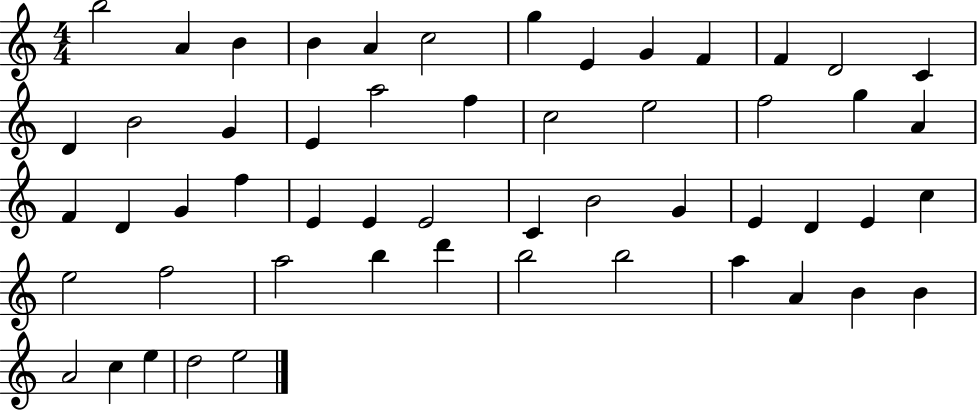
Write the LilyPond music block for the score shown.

{
  \clef treble
  \numericTimeSignature
  \time 4/4
  \key c \major
  b''2 a'4 b'4 | b'4 a'4 c''2 | g''4 e'4 g'4 f'4 | f'4 d'2 c'4 | \break d'4 b'2 g'4 | e'4 a''2 f''4 | c''2 e''2 | f''2 g''4 a'4 | \break f'4 d'4 g'4 f''4 | e'4 e'4 e'2 | c'4 b'2 g'4 | e'4 d'4 e'4 c''4 | \break e''2 f''2 | a''2 b''4 d'''4 | b''2 b''2 | a''4 a'4 b'4 b'4 | \break a'2 c''4 e''4 | d''2 e''2 | \bar "|."
}